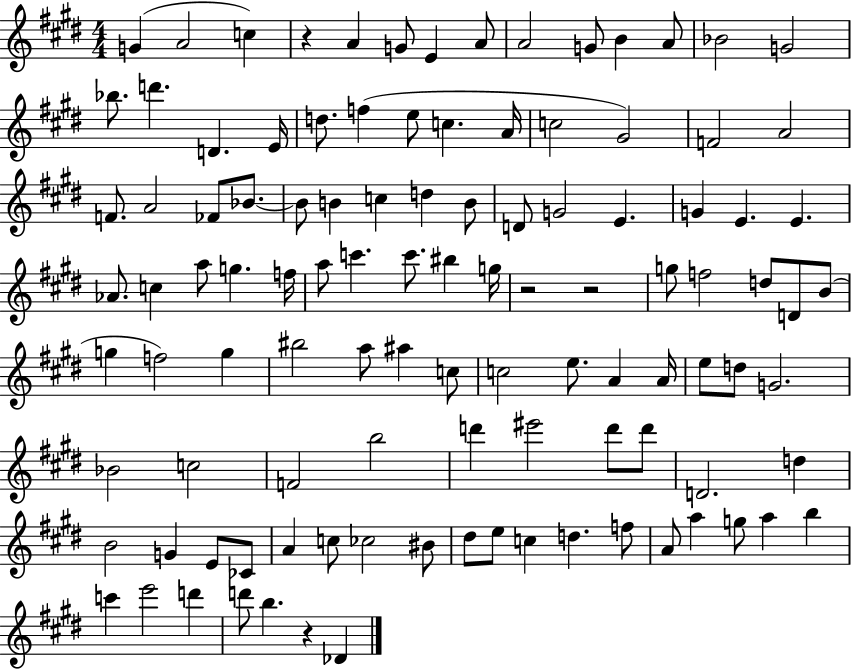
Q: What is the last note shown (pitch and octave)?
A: Db4